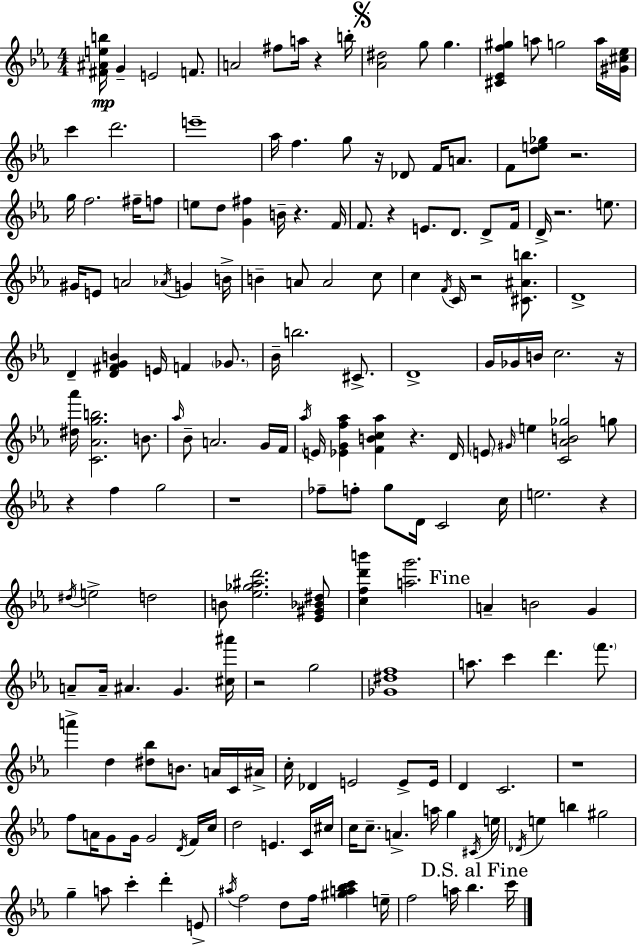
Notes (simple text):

[F#4,A#4,E5,B5]/s G4/q E4/h F4/e. A4/h F#5/e A5/s R/q B5/s [Ab4,D#5]/h G5/e G5/q. [C#4,Eb4,F5,G#5]/q A5/e G5/h A5/s [G#4,C#5,Eb5]/s C6/q D6/h. E6/w Ab5/s F5/q. G5/e R/s Db4/e F4/s A4/e. F4/e [D5,E5,Gb5]/e R/h. G5/s F5/h. F#5/s F5/e E5/e D5/e [G4,F#5]/q B4/s R/q. F4/s F4/e. R/q E4/e. D4/e. D4/e F4/s D4/s R/h. E5/e. G#4/s E4/e A4/h {Ab4/s} G4/q B4/s B4/q A4/e A4/h C5/e C5/q {F4/s} C4/s R/h [C#4,A#4,B5]/e. D4/w D4/q [D4,F#4,G4,B4]/q E4/s F4/q Gb4/e. Bb4/s B5/h. C#4/e. D4/w G4/s Gb4/s B4/s C5/h. R/s [D#5,Ab6]/s [C4,Ab4,G5,B5]/h. B4/e. {Ab5/s} Bb4/e A4/h. G4/s F4/s {Ab5/s} E4/s [Eb4,G4,F5,Ab5]/q [F4,B4,C5,Ab5]/q R/q. D4/s E4/e {G#4/s} E5/q [C4,Ab4,B4,Gb5]/h G5/e R/q F5/q G5/h R/w Fb5/e F5/e G5/e D4/s C4/h C5/s E5/h. R/q {D#5/s} E5/h D5/h B4/e [Eb5,Gb5,A#5,D6]/h. [Eb4,G#4,Bb4,D#5]/e [C5,F5,D6,B6]/q [A5,G6]/h. A4/q B4/h G4/q A4/e A4/s A#4/q. G4/q. [C#5,A#6]/s R/h G5/h [Gb4,D#5,F5]/w A5/e. C6/q D6/q. F6/e. A6/q D5/q [D#5,Bb5]/e B4/e. A4/s C4/s A#4/s C5/s Db4/q E4/h E4/e E4/s D4/q C4/h. R/w F5/e A4/s G4/e G4/s G4/h {D4/s} F4/s C5/s D5/h E4/q. C4/s C#5/s C5/s C5/e. A4/q. A5/s G5/q {C#4/s} E5/s {Db4/s} E5/q B5/q G#5/h G5/q A5/e C6/q D6/q E4/e {A#5/s} F5/h D5/e F5/s [G#5,A5,Bb5,C6]/q E5/s F5/h A5/s Bb5/q. C6/s